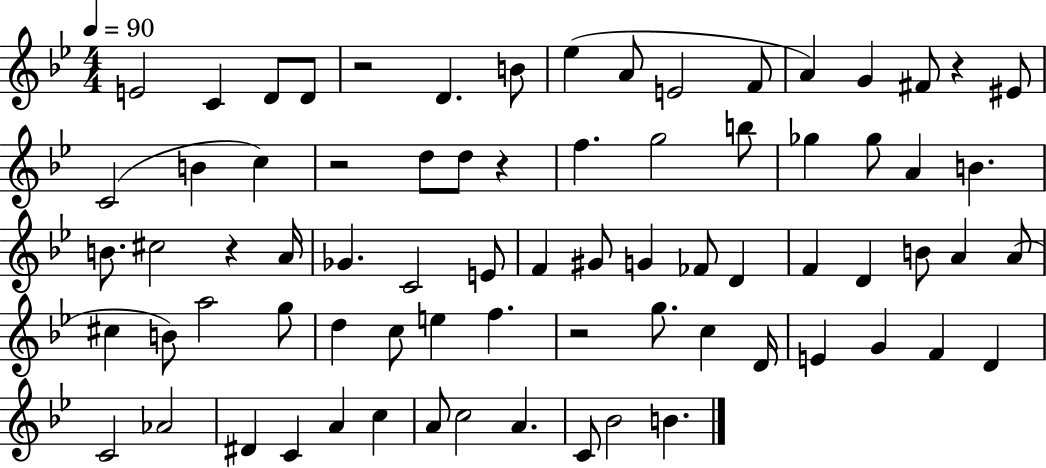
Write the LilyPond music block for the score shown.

{
  \clef treble
  \numericTimeSignature
  \time 4/4
  \key bes \major
  \tempo 4 = 90
  e'2 c'4 d'8 d'8 | r2 d'4. b'8 | ees''4( a'8 e'2 f'8 | a'4) g'4 fis'8 r4 eis'8 | \break c'2( b'4 c''4) | r2 d''8 d''8 r4 | f''4. g''2 b''8 | ges''4 ges''8 a'4 b'4. | \break b'8. cis''2 r4 a'16 | ges'4. c'2 e'8 | f'4 gis'8 g'4 fes'8 d'4 | f'4 d'4 b'8 a'4 a'8( | \break cis''4 b'8) a''2 g''8 | d''4 c''8 e''4 f''4. | r2 g''8. c''4 d'16 | e'4 g'4 f'4 d'4 | \break c'2 aes'2 | dis'4 c'4 a'4 c''4 | a'8 c''2 a'4. | c'8 bes'2 b'4. | \break \bar "|."
}